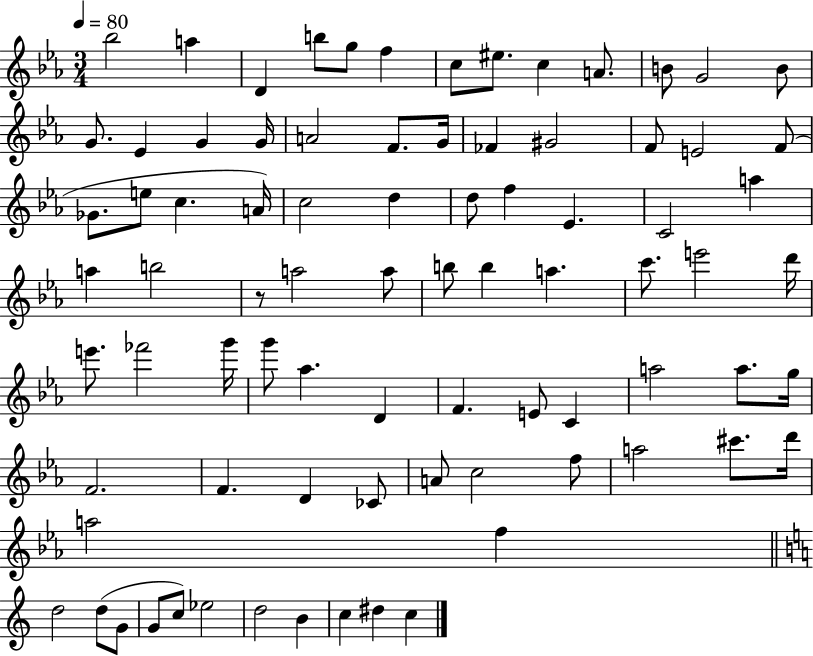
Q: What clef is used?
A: treble